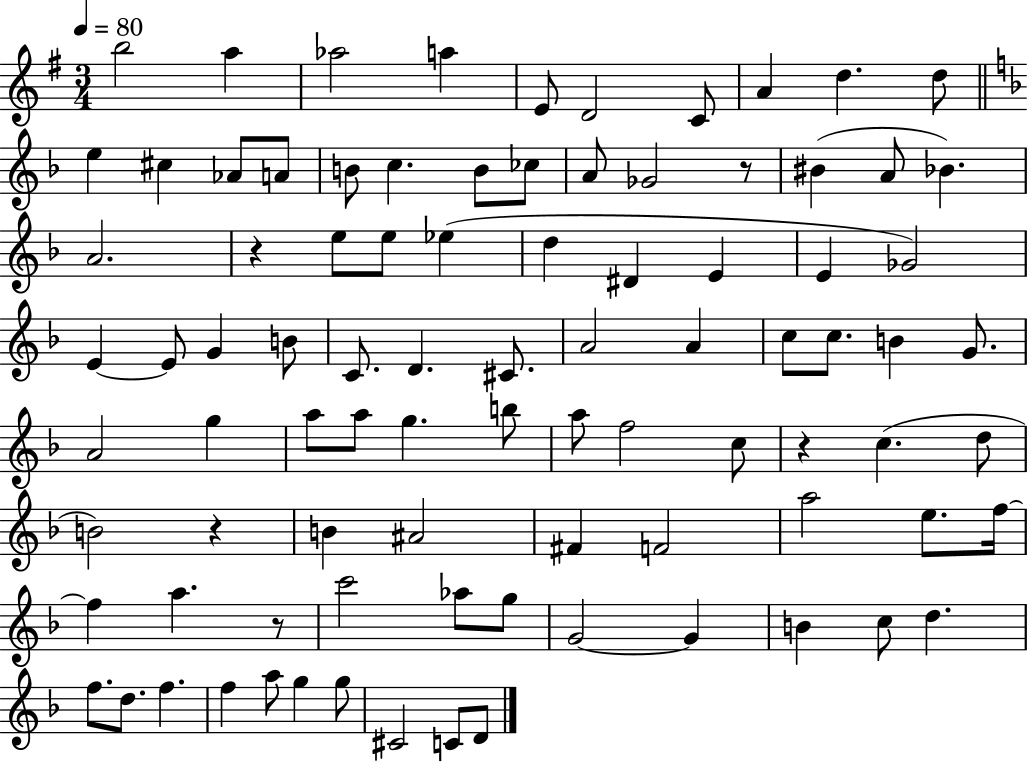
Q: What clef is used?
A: treble